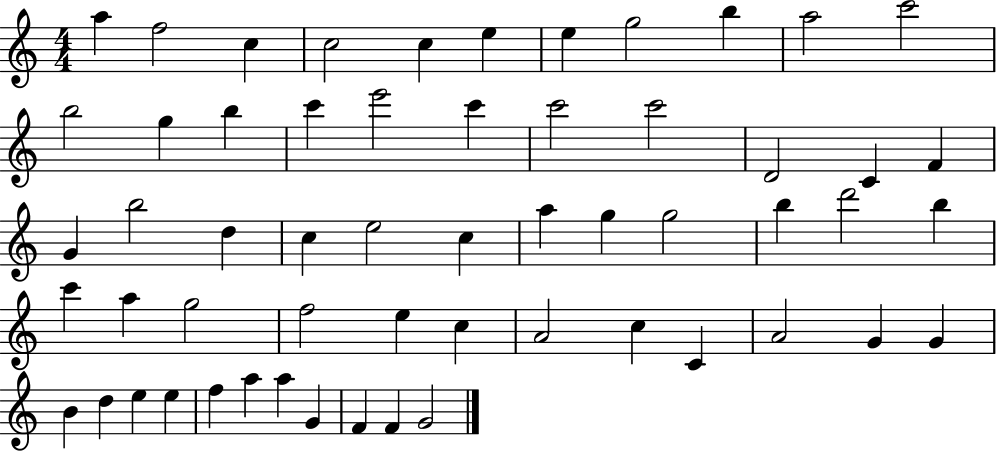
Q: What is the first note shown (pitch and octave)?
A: A5